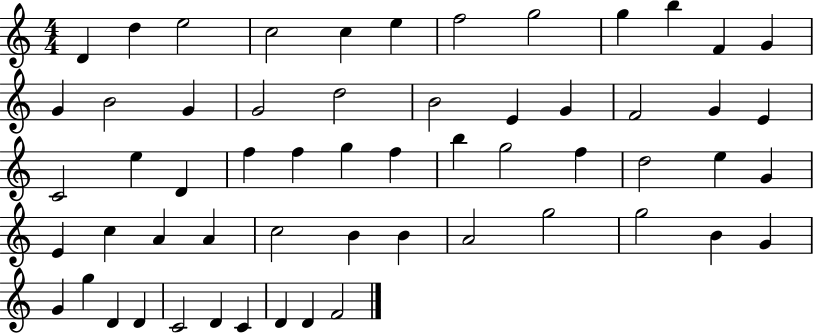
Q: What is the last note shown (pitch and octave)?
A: F4